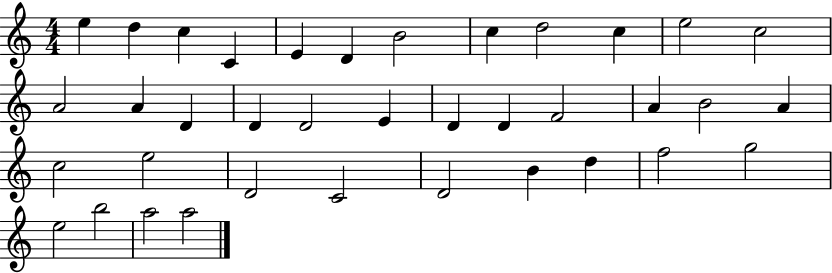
X:1
T:
M:4/4
L:1/8
K:C
e2 d2 c2 C2 | E2 D2 B4 | c2 d4 c2 | e4 c4 |
A4 A2 D2 | D2 D4 E2 | D2 D2 F4 | A2 B4 A2 |
c4 e4 | D4 C4 | D4 B2 d2 | f4 g4 |
e4 b4 | a4 a4 |]